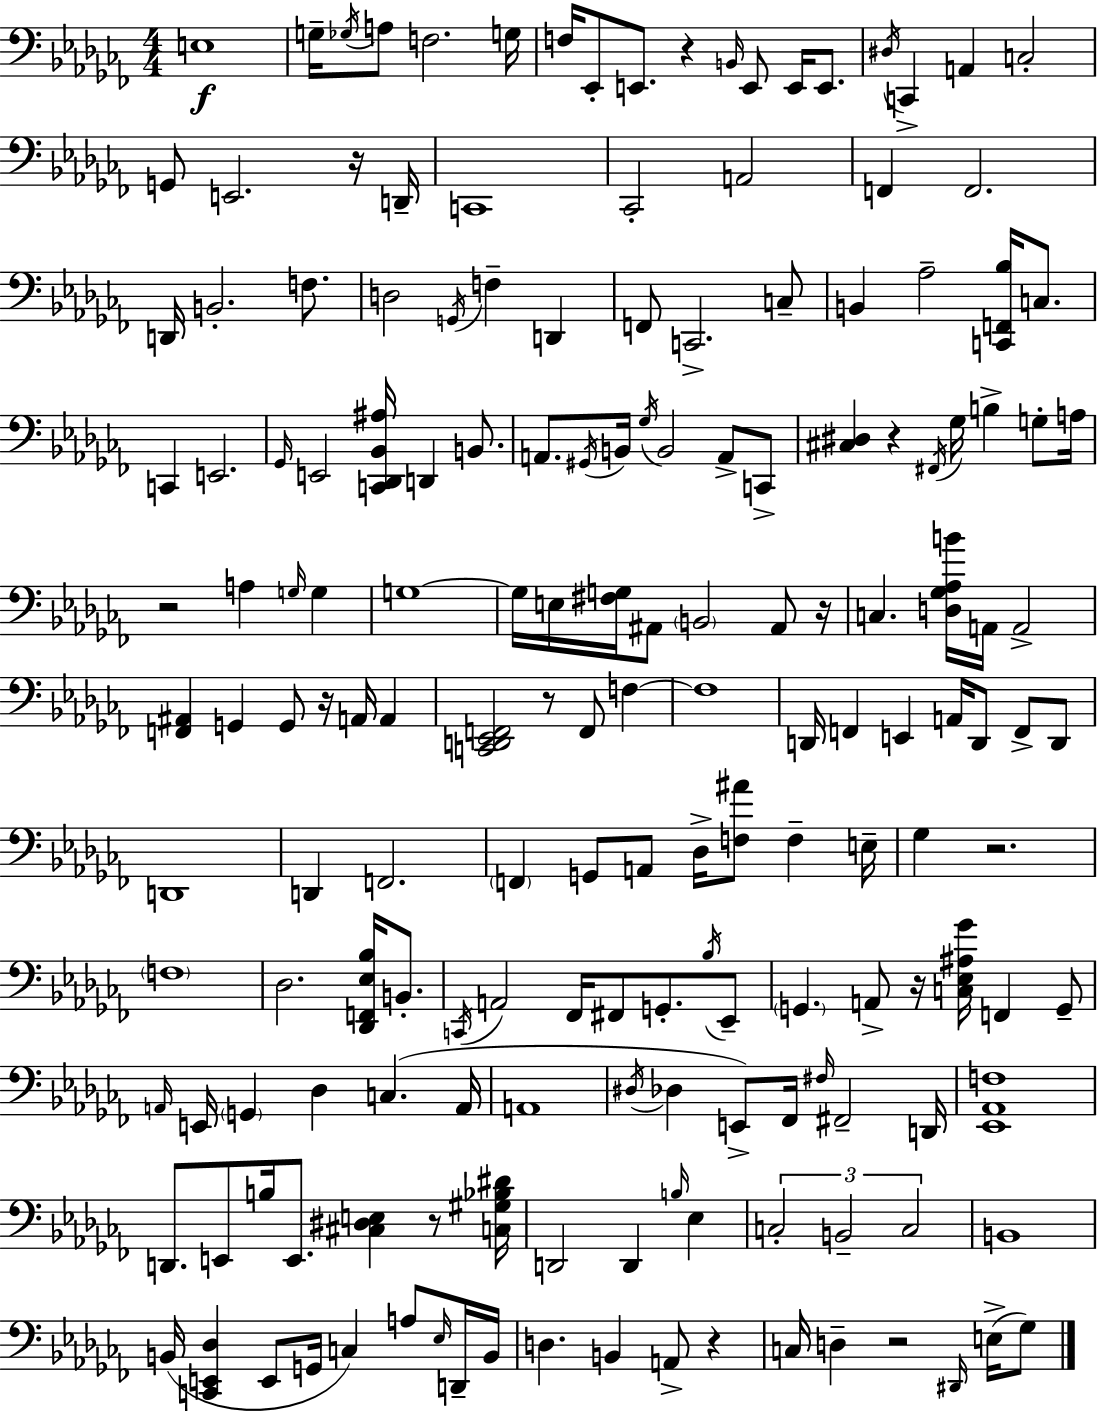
X:1
T:
M:4/4
L:1/8
K:Abm clef=bass
!f!=E,8 | !tenuto!=G,/2 {/_G,/2} =A, =F,6 =G,/2 | =F,/2 .E,, =E,,3/2 z2 {=B,,/2} =E,, =E,,/2 =E,,3/2 | {/^D,/2} !accent!=C,,2 =A,,2 .=C,4 |
=G,, =E,,6 z/2 !tenuto!=D,,/2 | =C,,8 | .C,,4 =A,,4 | =F,,2 =F,,6 |
=D,,/2 .=B,,6 =F,3/2 | =D,4 {/=G,,/2} !tenuto!=F,2 =D,,2 | =F,, !accent!=C,,6 !tenuto!=C, | =B,,2 !tenuto!A,4 [=C,,=F,,_B,]/2 =C,3/2 |
=C,,2 =E,,6 | {G,,/2} =E,,4 [=C,,D,,B,,^A,]/2 =D,,2 =B,,3/2 | =A,,3/2 {/^G,,/2} =B,,/2 {/_G,/2} =B,,4 !accent!=A,, !accent!=C,, | [^C,^D,]2 z2 {/^F,,/2} G,/2 !accent!=B,2 .=G, =A,/2 |
z4 =A,2 {=G,/2} =G,2 | =G,8- | =G,/2 =E,/2 [^F,=G,]/2 ^A,, =B,,4 ^A,, z/2 | =C,3 [=D,G,A,=B]/2 =A,,/2 !accent!=A,,4 |
[=F,,^A,,]2 =G,,2 =G,, z/2 =A,,/2 =A,,2 | [=C,,=D,,E,,=F,,]4 z =F,, =F,2- | =F,8 | =D,,/2 =F,,2 =E,,2 =A,,/2 =D,, !accent!=F,, =D,, |
=D,,8 | =D,,2 =F,,6 | =F,,2 =G,, =A,, !accent!D,/2 [=F,^A] !tenuto!=F,2 !tenuto!=E,/2 | G,2 z6 |
=F,8 | D,6 [D,,=F,,E,B,]/2 .=B,,3/2 | {/=C,,/2} =A,,4 F,,/2 ^F,, .=G,,3/2 {/B,/2} !tenuto!E,, | =G,,3 !accent!=A,, z/2 [=C,E,^A,_G]/2 =F,,2 !tenuto!=G,, |
{=A,,/2} =E,,/2 =G,,2 D,2 (=C,3 =A,,/2 | =A,,8 | {/^D,/2} _D,2 !accent!=E,,) F,,/2 {^F,/2} !tenuto!^F,,4 =D,,/2 | [E,,A,,=F,]8 |
=D,,3/2 =E,, =B,/2 =E,,3/2 [^C,^D,=E,]2 z [=C,^G,_B,^D]/2 | =D,,4 =D,,2 {=B,/2} E,2 | (3.=C,4 !tenuto!=B,,4 =C,4 | =B,,8 |
(=B,,/2 [=C,,=E,,D,]2 =E,, =G,,/2 =C,2) =A, {_E,/2} !tenuto!=D,,/2 =B,,/2 | =D,3 =B,,2 !accent!=A,, z2 | =C,/2 !tenuto!=D,2 z4 {^D,,/2} (!accent!=E,/2 G,) |]